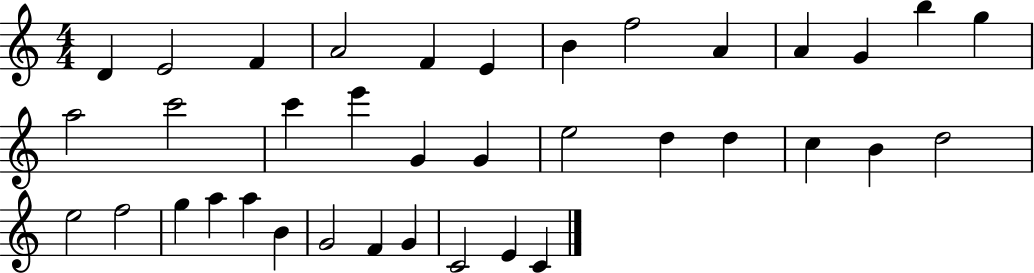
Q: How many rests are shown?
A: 0